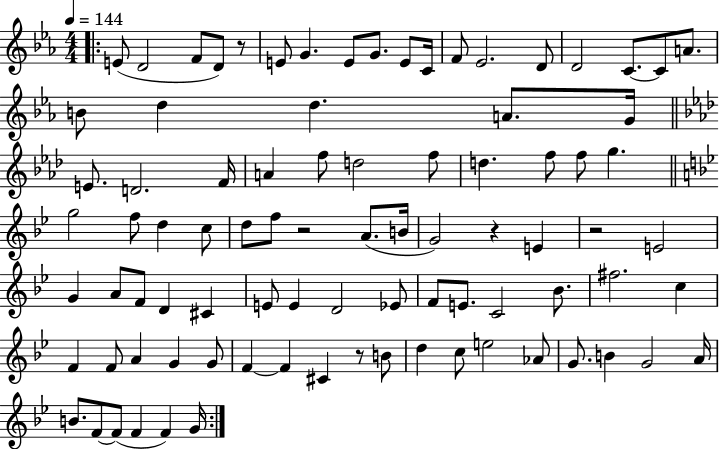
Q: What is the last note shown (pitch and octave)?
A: G4